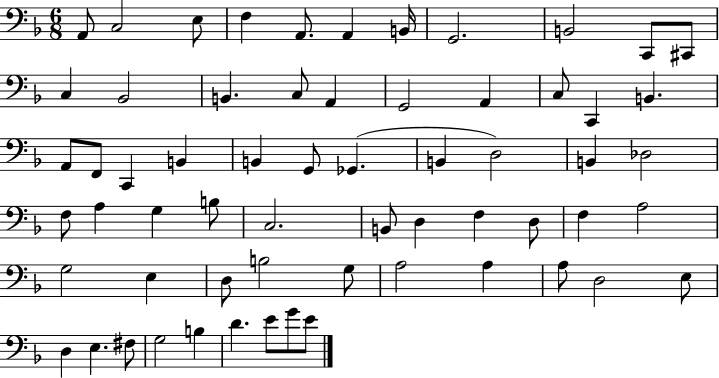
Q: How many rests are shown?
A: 0